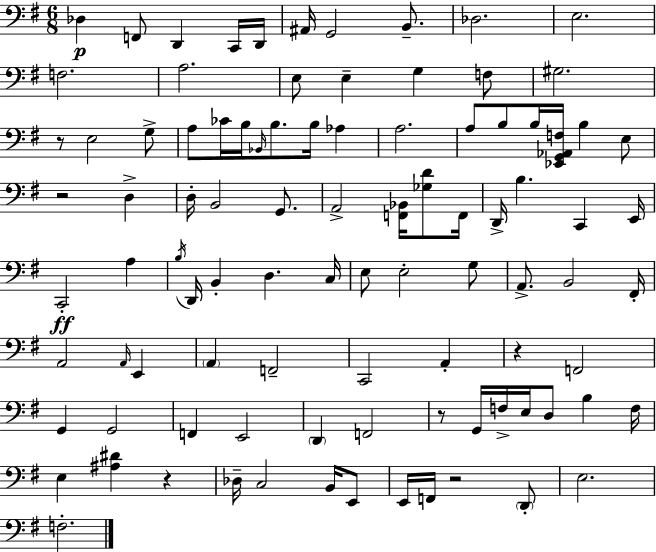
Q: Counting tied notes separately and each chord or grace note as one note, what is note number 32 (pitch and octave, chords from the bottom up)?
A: B3